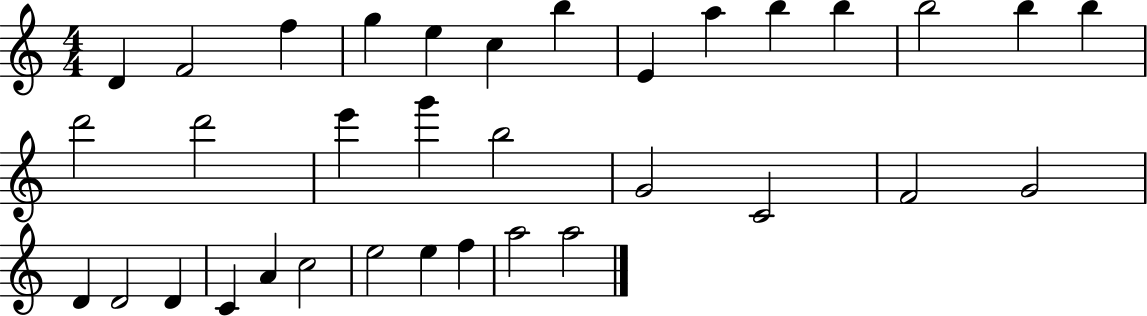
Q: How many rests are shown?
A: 0